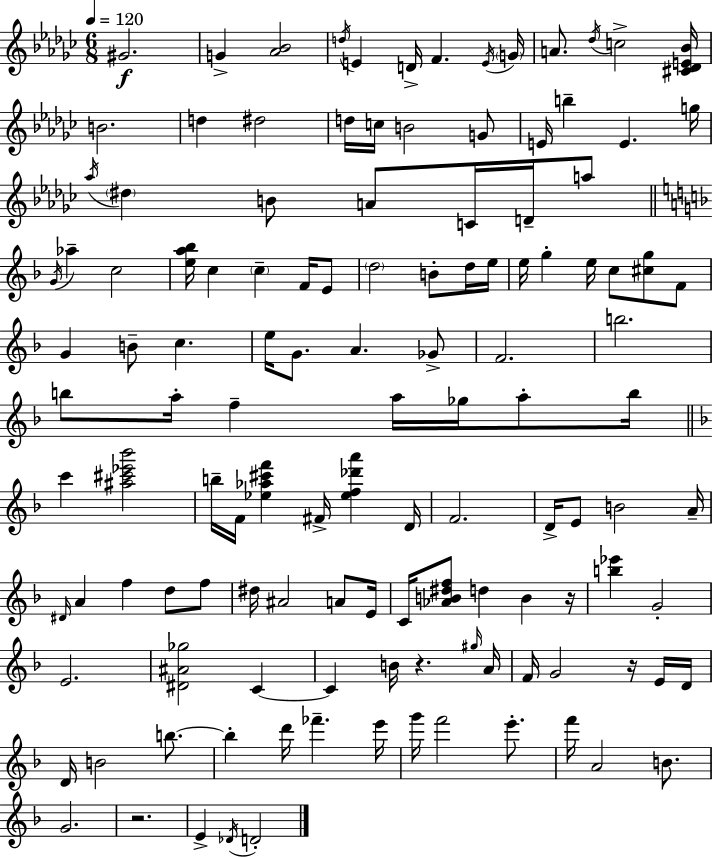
{
  \clef treble
  \numericTimeSignature
  \time 6/8
  \key ees \minor
  \tempo 4 = 120
  gis'2.\f | g'4-> <aes' bes'>2 | \acciaccatura { d''16 } e'4 d'16-> f'4. \acciaccatura { e'16 } \parenthesize g'16 | a'8. \acciaccatura { des''16 } c''2-> <cis' des' e' bes'>16 | \break b'2. | d''4 dis''2 | d''16 c''16 b'2 g'8 | e'16 b''4-- e'4. g''16 | \break \acciaccatura { aes''16 } \parenthesize dis''4 b'8 a'8 c'16 d'16-- a''8 | \bar "||" \break \key f \major \acciaccatura { g'16 } aes''4-- c''2 | <e'' a'' bes''>16 c''4 \parenthesize c''4-- f'16 e'8 | \parenthesize d''2 b'8-. d''16 e''16 | e''16 g''4-. e''16 c''8 <cis'' g''>8 f'8 | \break g'4 b'8-- c''4. | e''16 g'8. a'4. ges'8-> | f'2. | b''2. | \break b''8 a''16-. f''4-- a''16 ges''16 a''8-. b''16 | \bar "||" \break \key d \minor c'''4 <ais'' cis''' ees''' bes'''>2 | b''16-- f'16 <ees'' aes'' cis''' f'''>4 fis'16-> <ees'' f'' des''' a'''>4 d'16 | f'2. | d'16-> e'8 b'2 a'16-- | \break \grace { dis'16 } a'4 f''4 d''8 f''8 | dis''16 ais'2 a'8 e'16 | c'16 <aes' b' dis'' f''>8 d''4 b'4 r16 | <b'' ees'''>4 g'2-. | \break e'2. | <dis' ais' ges''>2 c'4~ | c'4 b'16 r4. \grace { gis''16 } a'16 | f'16 g'2 r16 e'16 d'16 | \break d'16 b'2 b''8.~ | b''4-. d'''16 fes'''4.-- e'''16 | g'''16 f'''2 e'''8.-. | f'''16 a'2 b'8. | \break g'2. | r2. | e'4-> \acciaccatura { des'16 } d'2-. | \bar "|."
}